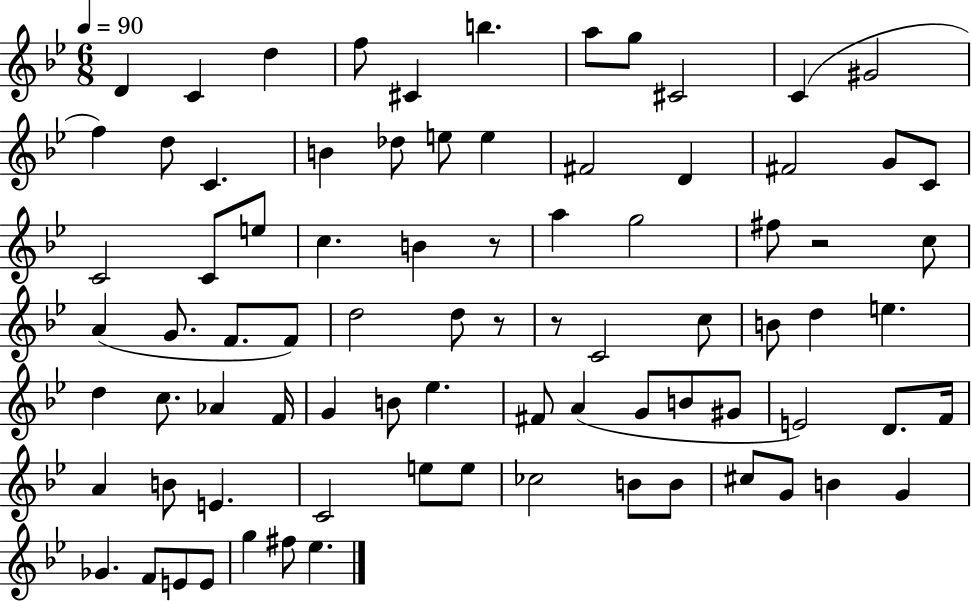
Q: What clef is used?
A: treble